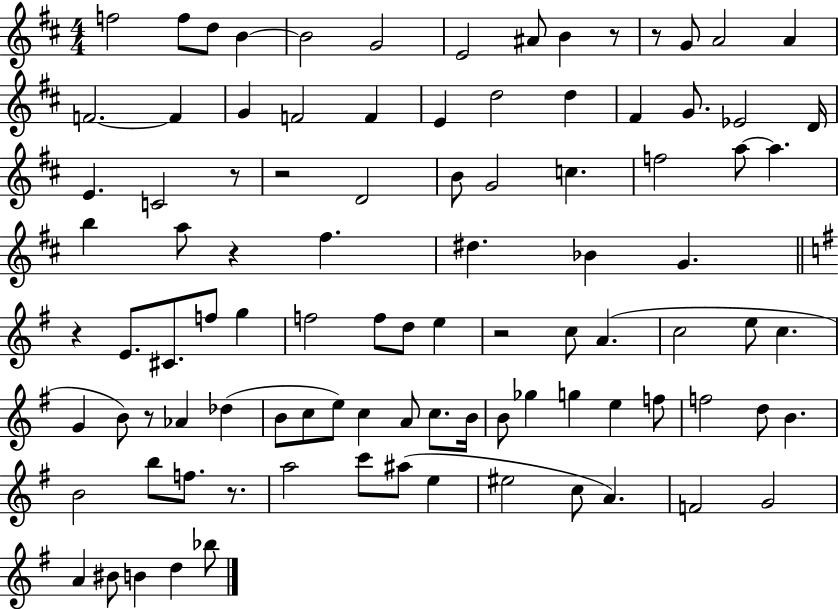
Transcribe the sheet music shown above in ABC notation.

X:1
T:
M:4/4
L:1/8
K:D
=f4 =f d B2- | B4 G4 | E4 ^A B2 z | z G A4 A2 |
=F6- =F2 | G2 =F4 =F2 | E2 d4 d2 | F2 G3/2 _E4 D/2 |
E3 =C4 z | z4 D4 | B G4 =c3 | =f4 a- a3 |
b2 a z2 f3 | ^d3 _B2 G3 ||
K:G
z2 E3/2 ^C3/2 =f g2 | =f4 =f d e2 | z4 c (A3 | c4 e c3 |
G2 B) z _A2 (_d2 | B c e) c2 A c3/2 B/2 | B _g2 =g2 e2 =f | =f4 d B3 |
B4 b =f3/2 z3/2 | a4 c' (^a e2 | ^e4 c A3) | =F4 G4 |
A2 ^B =B2 d2 _b |]